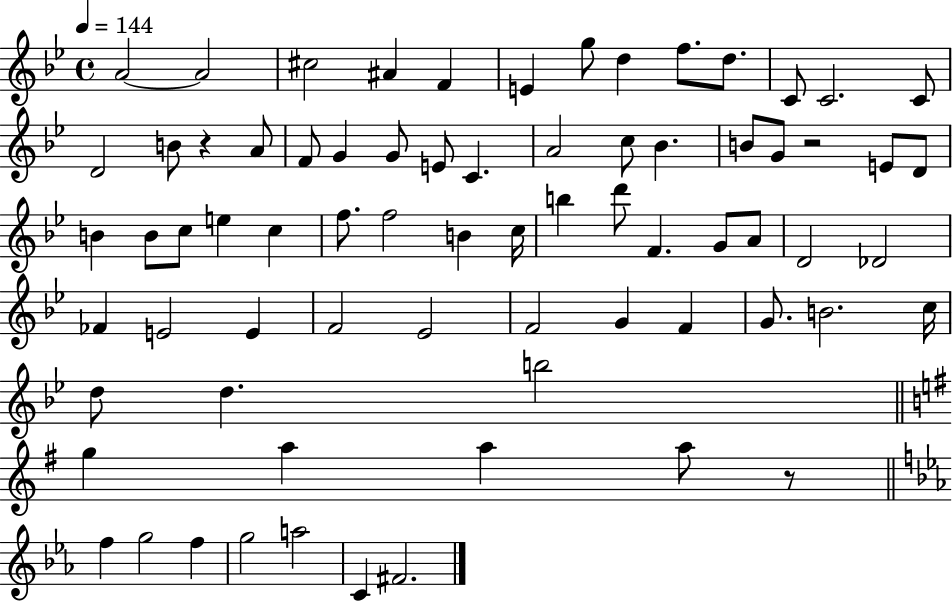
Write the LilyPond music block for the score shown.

{
  \clef treble
  \time 4/4
  \defaultTimeSignature
  \key bes \major
  \tempo 4 = 144
  a'2~ a'2 | cis''2 ais'4 f'4 | e'4 g''8 d''4 f''8. d''8. | c'8 c'2. c'8 | \break d'2 b'8 r4 a'8 | f'8 g'4 g'8 e'8 c'4. | a'2 c''8 bes'4. | b'8 g'8 r2 e'8 d'8 | \break b'4 b'8 c''8 e''4 c''4 | f''8. f''2 b'4 c''16 | b''4 d'''8 f'4. g'8 a'8 | d'2 des'2 | \break fes'4 e'2 e'4 | f'2 ees'2 | f'2 g'4 f'4 | g'8. b'2. c''16 | \break d''8 d''4. b''2 | \bar "||" \break \key g \major g''4 a''4 a''4 a''8 r8 | \bar "||" \break \key c \minor f''4 g''2 f''4 | g''2 a''2 | c'4 fis'2. | \bar "|."
}